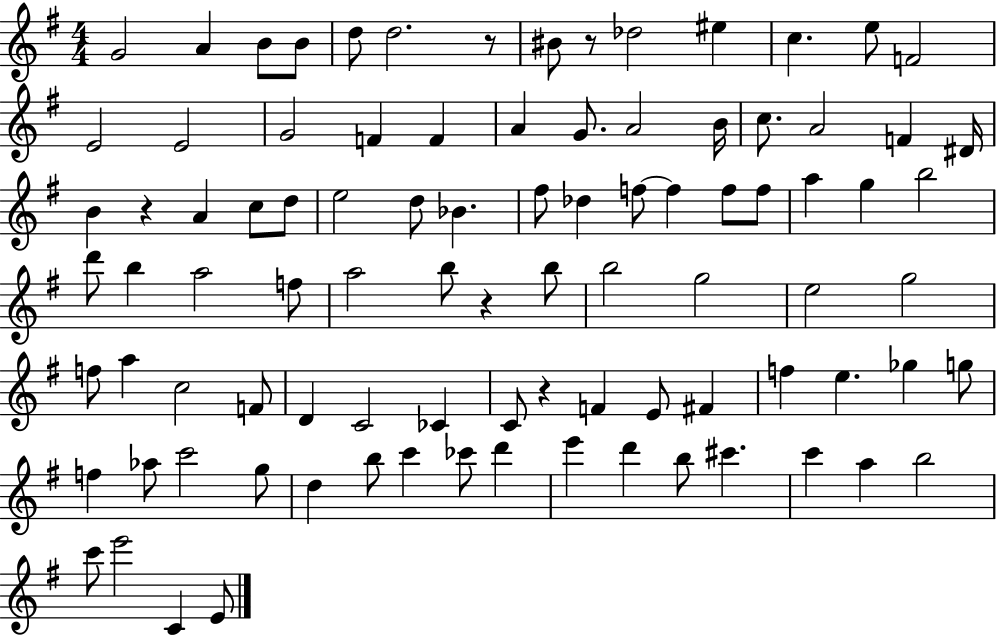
{
  \clef treble
  \numericTimeSignature
  \time 4/4
  \key g \major
  g'2 a'4 b'8 b'8 | d''8 d''2. r8 | bis'8 r8 des''2 eis''4 | c''4. e''8 f'2 | \break e'2 e'2 | g'2 f'4 f'4 | a'4 g'8. a'2 b'16 | c''8. a'2 f'4 dis'16 | \break b'4 r4 a'4 c''8 d''8 | e''2 d''8 bes'4. | fis''8 des''4 f''8~ f''4 f''8 f''8 | a''4 g''4 b''2 | \break d'''8 b''4 a''2 f''8 | a''2 b''8 r4 b''8 | b''2 g''2 | e''2 g''2 | \break f''8 a''4 c''2 f'8 | d'4 c'2 ces'4 | c'8 r4 f'4 e'8 fis'4 | f''4 e''4. ges''4 g''8 | \break f''4 aes''8 c'''2 g''8 | d''4 b''8 c'''4 ces'''8 d'''4 | e'''4 d'''4 b''8 cis'''4. | c'''4 a''4 b''2 | \break c'''8 e'''2 c'4 e'8 | \bar "|."
}